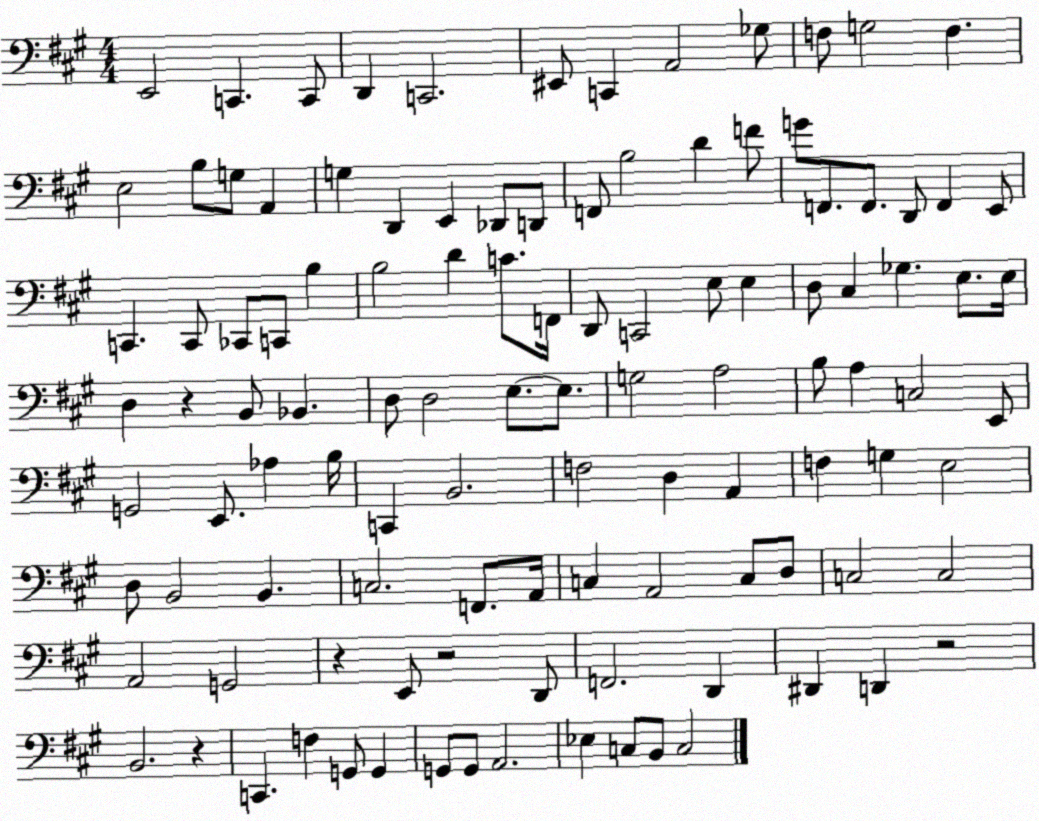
X:1
T:
M:4/4
L:1/8
K:A clef=bass
E,,4 =C,,3 =C,, | D,,2 =C,,6 | ^E,, =C,,2 A,,4 _G, | =F, =G,4 =F,3 |
E,4 B, =G, A,,2 | =G,2 D,,2 E,,2 _D,, =D,, | =F,, B,4 D2 =F | =G =F,,3/2 =F,,3/2 D,, =F,,2 E,, |
=C,,3 =C,, _C,, =C,, B,2 | B,4 D2 =C3/2 =F,,/2 | D,, =C,,4 E, E,2 | D, C,2 _G,3 E,3/2 E,/2 |
D,2 z2 B,, _B,,3 | D, D,4 E,3/2- E,3/2 | =G,4 A,4 | B, A,2 =C,4 E,, |
=G,,4 E,,3/2 _A,2 B,/2 | =C,,2 B,,6 | =F,4 D,2 A,,2 | =F,2 =G,2 E,4 |
D, B,,4 B,,3 | =C,6 =F,,3/2 A,,/2 | =C,2 A,,4 =C, D, | =C,4 =C,4 |
A,,4 =G,,4 | z2 E,, z4 D,, | =F,,6 D,,2 | ^D,,2 =D,,2 z4 |
B,,6 z2 | =C,,3 =F,2 =G,, =G,,2 | =G,, =G,, A,,6 | _E,2 =C, B,, =C,4 |]